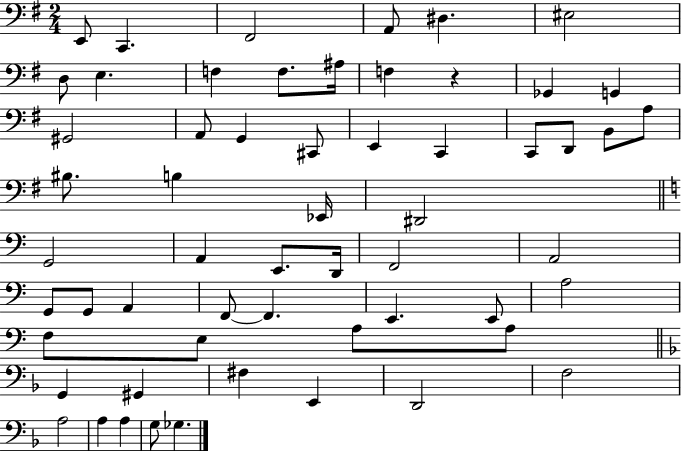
{
  \clef bass
  \numericTimeSignature
  \time 2/4
  \key g \major
  e,8 c,4. | fis,2 | a,8 dis4. | eis2 | \break d8 e4. | f4 f8. ais16 | f4 r4 | ges,4 g,4 | \break gis,2 | a,8 g,4 cis,8 | e,4 c,4 | c,8 d,8 b,8 a8 | \break bis8. b4 ees,16 | dis,2 | \bar "||" \break \key c \major g,2 | a,4 e,8. d,16 | f,2 | a,2 | \break g,8 g,8 a,4 | f,8~ f,4. | e,4. e,8 | a2 | \break f8 e8 a8 a8 | \bar "||" \break \key f \major g,4 gis,4 | fis4 e,4 | d,2 | f2 | \break a2 | a4 a4 | g8 ges4. | \bar "|."
}